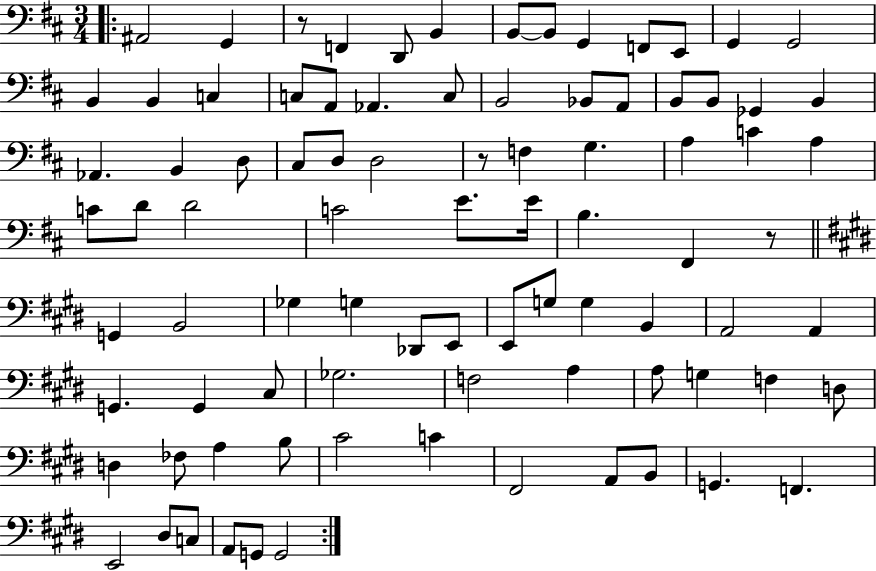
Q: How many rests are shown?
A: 3